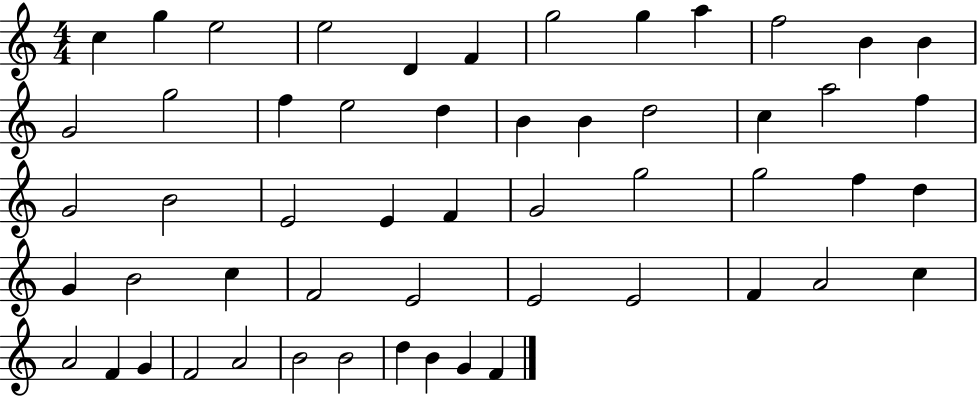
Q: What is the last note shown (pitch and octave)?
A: F4